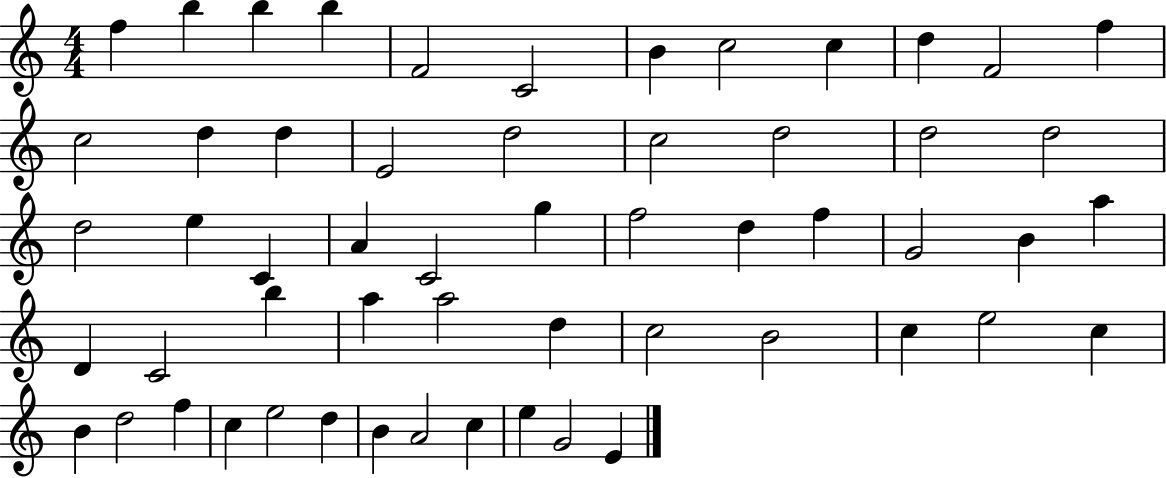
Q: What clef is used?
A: treble